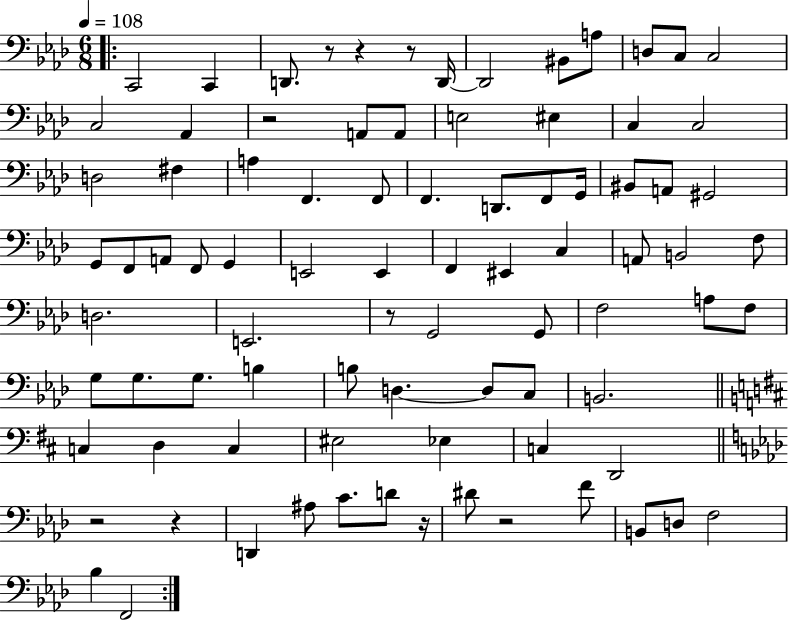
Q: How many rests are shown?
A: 9